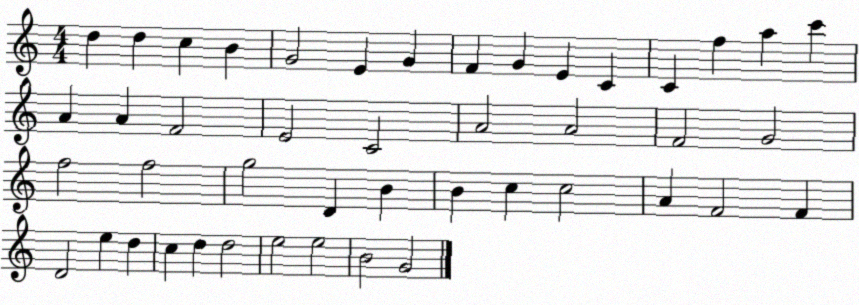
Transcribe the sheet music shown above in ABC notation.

X:1
T:
M:4/4
L:1/8
K:C
d2 d2 c2 B2 | G4 E2 G2 | F2 G2 E2 C2 | C2 f2 a2 c'2 |
A2 A2 F4 | E4 C4 | A4 A4 | F4 G4 |
f4 f4 | g4 D2 B2 | B2 c2 c4 | A2 F4 F2 |
D4 e2 d2 | c2 d2 d4 | e4 e4 | B4 G4 |]